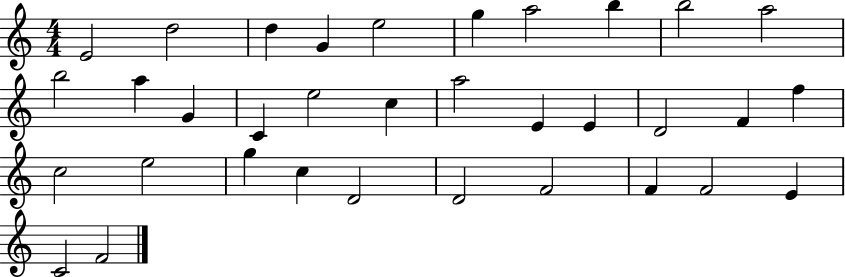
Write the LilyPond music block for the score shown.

{
  \clef treble
  \numericTimeSignature
  \time 4/4
  \key c \major
  e'2 d''2 | d''4 g'4 e''2 | g''4 a''2 b''4 | b''2 a''2 | \break b''2 a''4 g'4 | c'4 e''2 c''4 | a''2 e'4 e'4 | d'2 f'4 f''4 | \break c''2 e''2 | g''4 c''4 d'2 | d'2 f'2 | f'4 f'2 e'4 | \break c'2 f'2 | \bar "|."
}